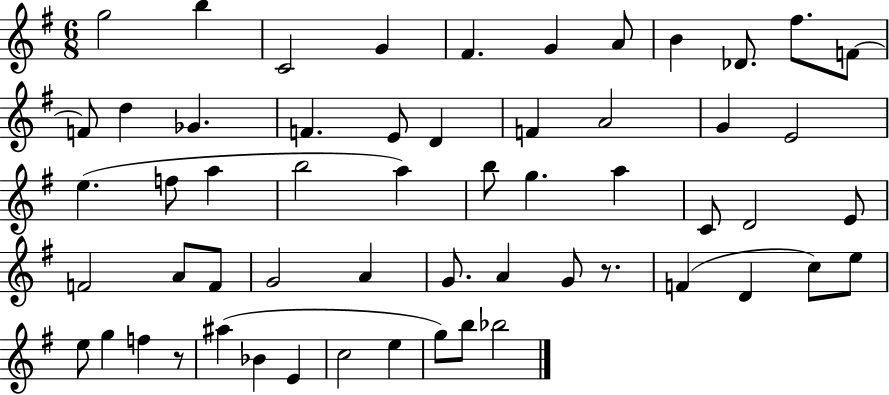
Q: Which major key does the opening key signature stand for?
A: G major